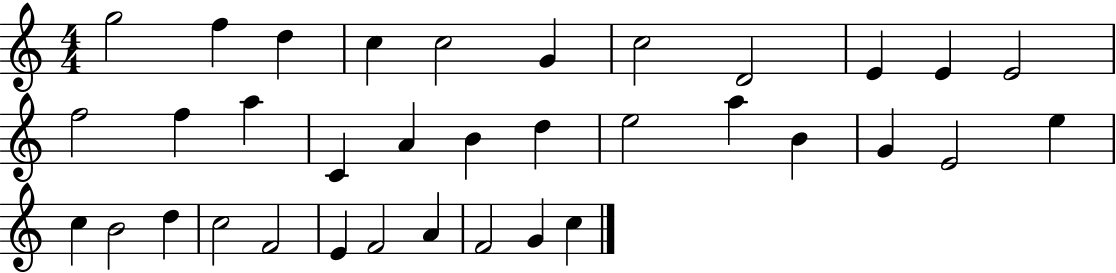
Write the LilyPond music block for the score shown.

{
  \clef treble
  \numericTimeSignature
  \time 4/4
  \key c \major
  g''2 f''4 d''4 | c''4 c''2 g'4 | c''2 d'2 | e'4 e'4 e'2 | \break f''2 f''4 a''4 | c'4 a'4 b'4 d''4 | e''2 a''4 b'4 | g'4 e'2 e''4 | \break c''4 b'2 d''4 | c''2 f'2 | e'4 f'2 a'4 | f'2 g'4 c''4 | \break \bar "|."
}